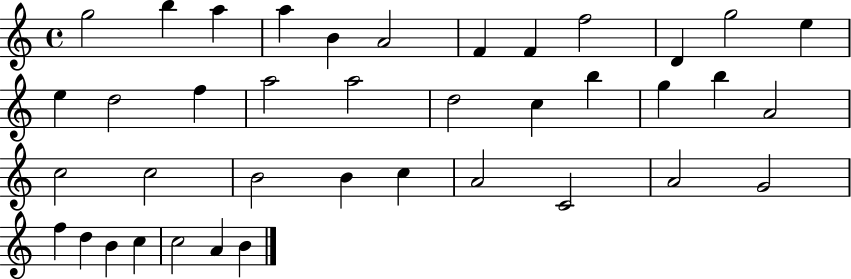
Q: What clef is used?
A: treble